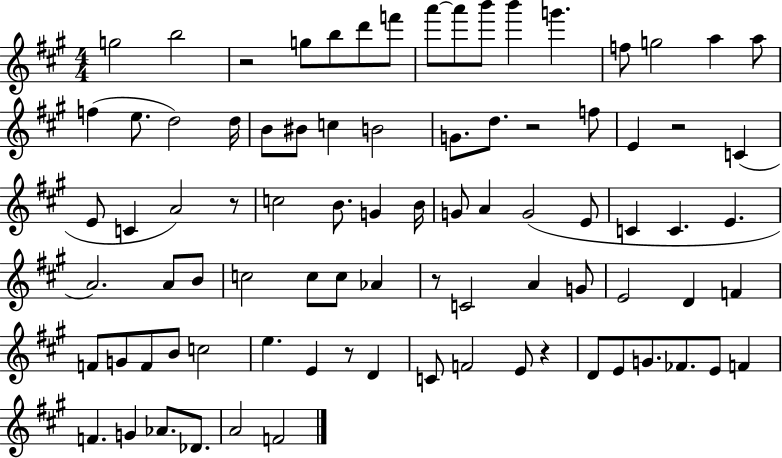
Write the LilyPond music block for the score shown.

{
  \clef treble
  \numericTimeSignature
  \time 4/4
  \key a \major
  g''2 b''2 | r2 g''8 b''8 d'''8 f'''8 | a'''8~ a'''8 b'''8 b'''4 g'''4. | f''8 g''2 a''4 a''8 | \break f''4( e''8. d''2) d''16 | b'8 bis'8 c''4 b'2 | g'8. d''8. r2 f''8 | e'4 r2 c'4( | \break e'8 c'4 a'2) r8 | c''2 b'8. g'4 b'16 | g'8 a'4 g'2( e'8 | c'4 c'4. e'4. | \break a'2.) a'8 b'8 | c''2 c''8 c''8 aes'4 | r8 c'2 a'4 g'8 | e'2 d'4 f'4 | \break f'8 g'8 f'8 b'8 c''2 | e''4. e'4 r8 d'4 | c'8 f'2 e'8 r4 | d'8 e'8 g'8. fes'8. e'8 f'4 | \break f'4. g'4 aes'8. des'8. | a'2 f'2 | \bar "|."
}